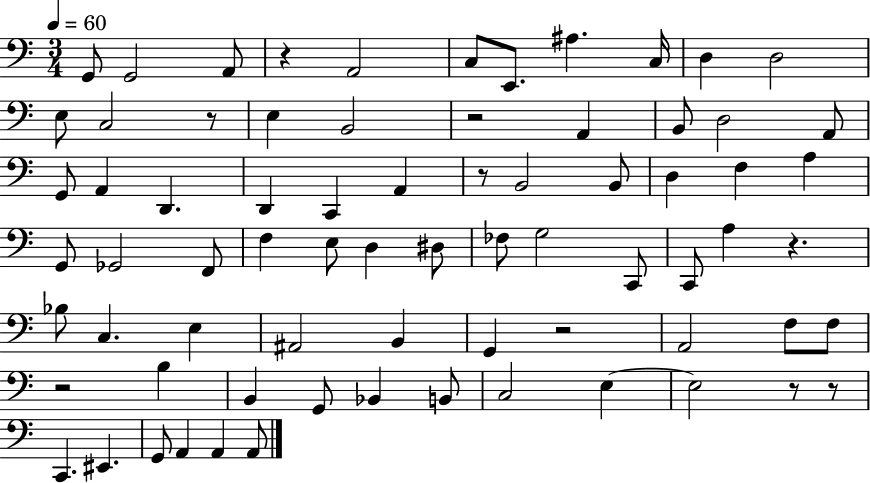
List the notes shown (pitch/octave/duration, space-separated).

G2/e G2/h A2/e R/q A2/h C3/e E2/e. A#3/q. C3/s D3/q D3/h E3/e C3/h R/e E3/q B2/h R/h A2/q B2/e D3/h A2/e G2/e A2/q D2/q. D2/q C2/q A2/q R/e B2/h B2/e D3/q F3/q A3/q G2/e Gb2/h F2/e F3/q E3/e D3/q D#3/e Fb3/e G3/h C2/e C2/e A3/q R/q. Bb3/e C3/q. E3/q A#2/h B2/q G2/q R/h A2/h F3/e F3/e R/h B3/q B2/q G2/e Bb2/q B2/e C3/h E3/q E3/h R/e R/e C2/q. E#2/q. G2/e A2/q A2/q A2/e